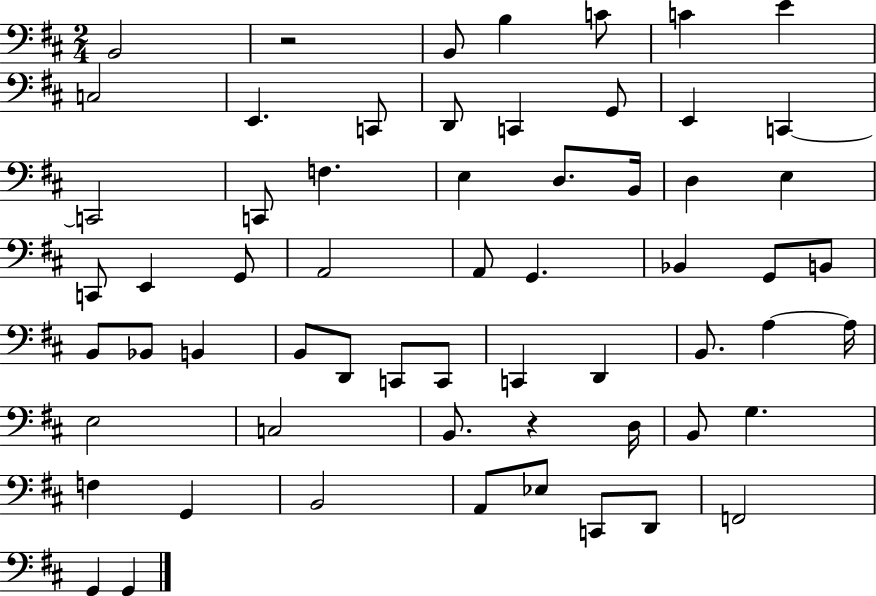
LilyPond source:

{
  \clef bass
  \numericTimeSignature
  \time 2/4
  \key d \major
  b,2 | r2 | b,8 b4 c'8 | c'4 e'4 | \break c2 | e,4. c,8 | d,8 c,4 g,8 | e,4 c,4~ | \break c,2 | c,8 f4. | e4 d8. b,16 | d4 e4 | \break c,8 e,4 g,8 | a,2 | a,8 g,4. | bes,4 g,8 b,8 | \break b,8 bes,8 b,4 | b,8 d,8 c,8 c,8 | c,4 d,4 | b,8. a4~ a16 | \break e2 | c2 | b,8. r4 d16 | b,8 g4. | \break f4 g,4 | b,2 | a,8 ees8 c,8 d,8 | f,2 | \break g,4 g,4 | \bar "|."
}